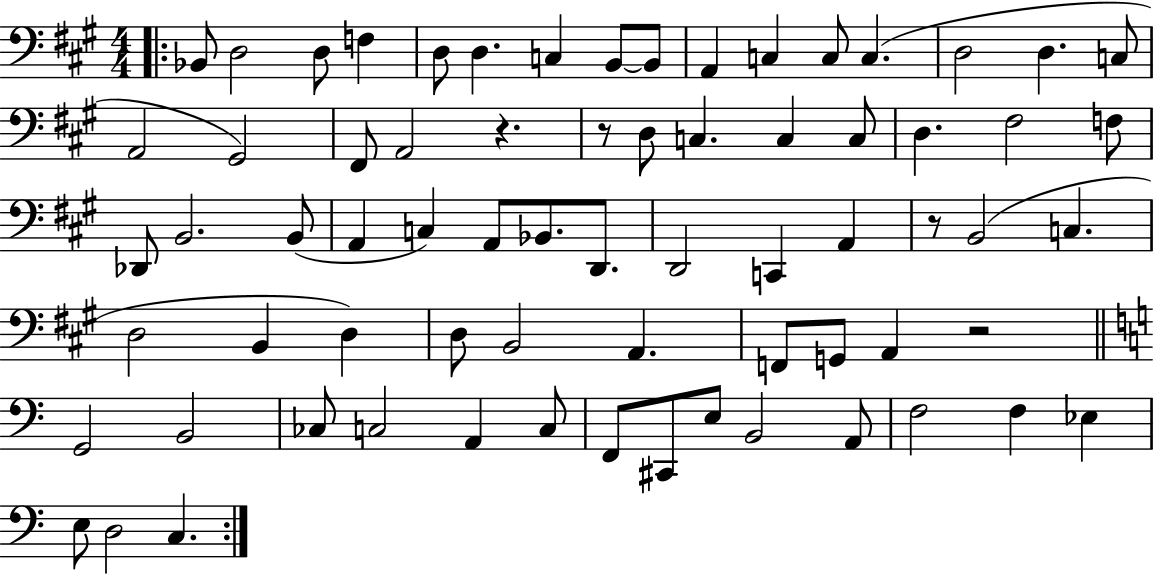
{
  \clef bass
  \numericTimeSignature
  \time 4/4
  \key a \major
  \repeat volta 2 { \bar ".|:" bes,8 d2 d8 f4 | d8 d4. c4 b,8~ b,8 | a,4 c4 c8 c4.( | d2 d4. c8 | \break a,2 gis,2) | fis,8 a,2 r4. | r8 d8 c4. c4 c8 | d4. fis2 f8 | \break des,8 b,2. b,8( | a,4 c4) a,8 bes,8. d,8. | d,2 c,4 a,4 | r8 b,2( c4. | \break d2 b,4 d4) | d8 b,2 a,4. | f,8 g,8 a,4 r2 | \bar "||" \break \key c \major g,2 b,2 | ces8 c2 a,4 c8 | f,8 cis,8 e8 b,2 a,8 | f2 f4 ees4 | \break e8 d2 c4. | }
}